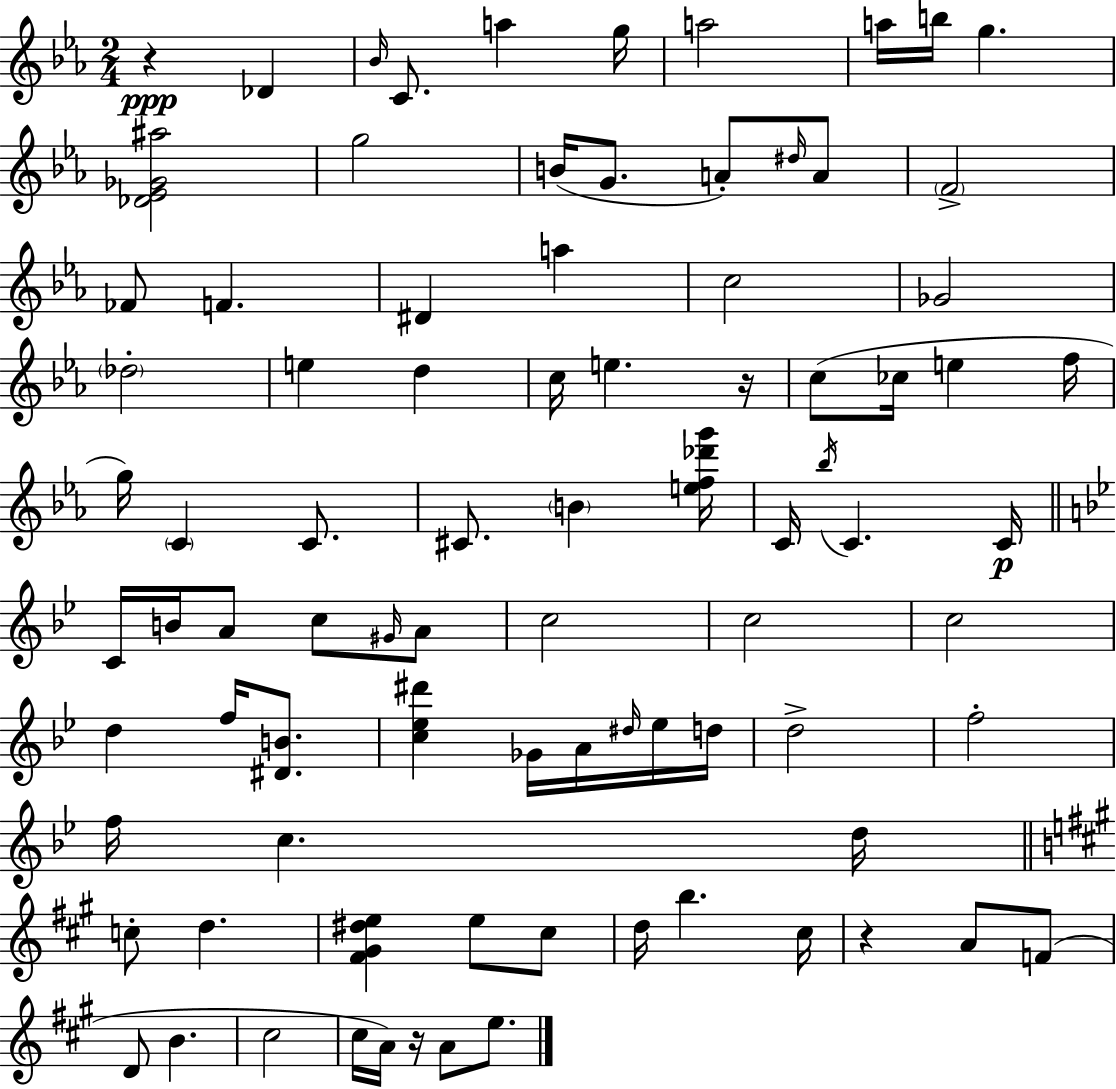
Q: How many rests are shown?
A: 4